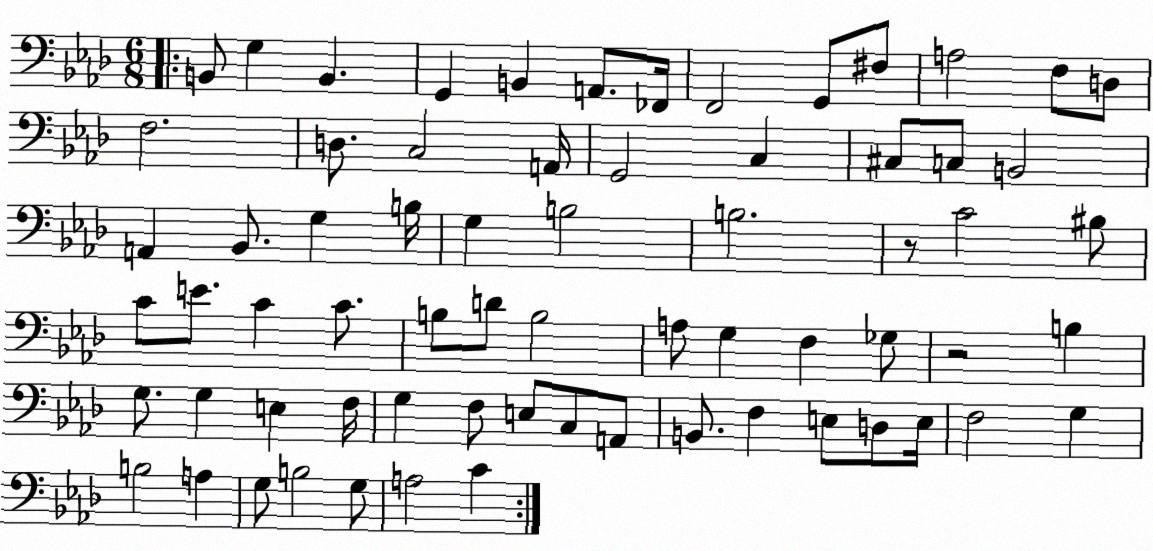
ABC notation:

X:1
T:
M:6/8
L:1/8
K:Ab clef=bass
|: =B,, G,2 =B,,3 | G,,2 =B,,2 =A,,3/2 _F,,/2 | F,,4 G,, ^F, | =A,4 F, =D, |
F,6 | =D,3/2 C,4 =A,,/2 | G,,4 C,2 | ^C, =C, =B,,4 |
=A,,2 B,,3/2 G,2 =B,/2 | G,2 =B,4 | =B,6 | z C4 ^B, |
C =E3/2 C2 C3/2 | =B, =D =B,4 | =A, G,2 F,2 _G, | z4 =B,2 |
G,3/2 G,2 =E,2 F,/2 | G,2 F, =E, C, =A,, | =B,,3/2 F,2 =E, =D, =E,/2 | F,4 G,2 |
=B,4 =A,2 | G, =B,4 G, | =A,4 C2 :|